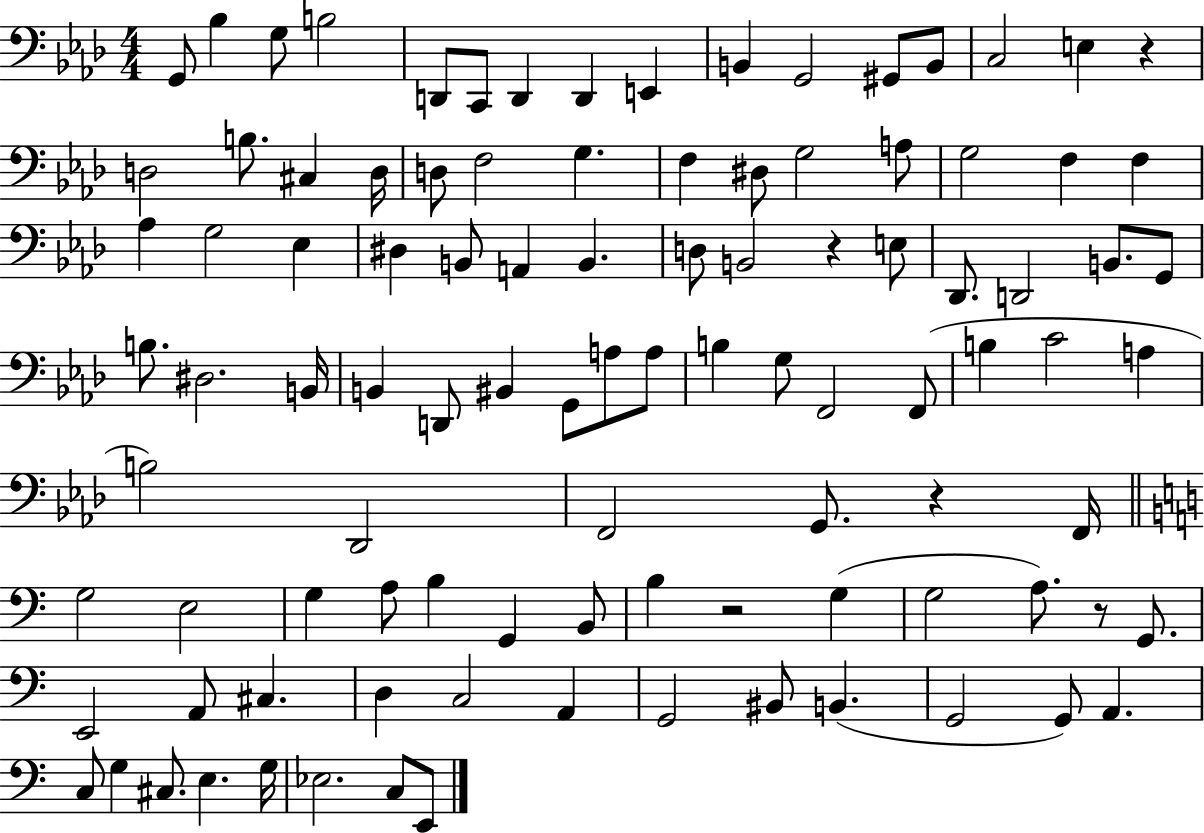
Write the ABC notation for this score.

X:1
T:
M:4/4
L:1/8
K:Ab clef=bass
G,, B,2 G, =B,4 | =D,, C,, =D,,2 =D,,2 =E,,2 | =B,,2 G,,4 ^G,, =B,, | C,4 =E,2 z2 |
=D,4 =B,3/2 ^C,2 =D,/2 | =D, F,4 G,3 | F,2 ^D, G,4 =A, | G,4 F,2 F,2 |
A,2 G,4 E,2 | ^D,2 =B,, =A,,2 =B,,3 | =D, =B,,4 z2 =E, | D,,3/2 =D,,4 =B,,3/2 G,, |
=B,3/2 ^D,6 =B,,/2 | =B,,2 =D,, ^B,,2 G,, =A, =A, | =B,2 G, F,,4 (F,, | =B,2 C4 =A,2 |
=B,4) D,,4 | F,,4 G,,3/2 z2 F,,/2 ||
K:C clef=bass
G,4 E,4 | G,2 A, B,2 G,,2 B,, | B,2 z4 (G,2 | G,4 A,3/2) z G,,3/2 |
E,,4 A,, ^C,3 | D,2 C,4 A,,2 | G,,4 ^B,, (=B,,3 | G,,4 G,,) A,,3 |
C, G,2 ^C,3/2 E,3 G,/2 | _E,6 C, =E,, |]